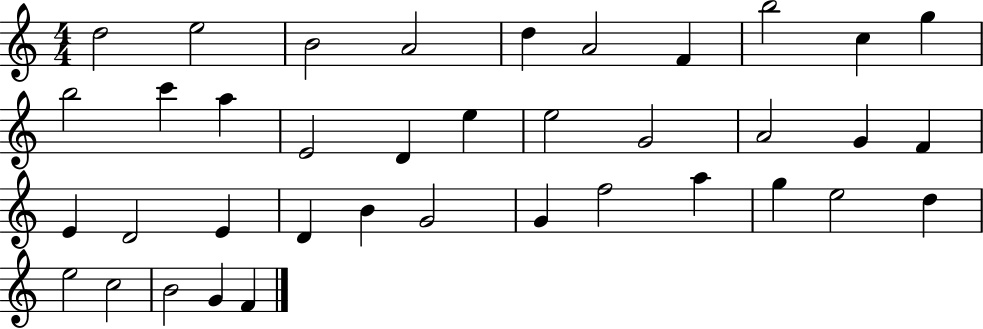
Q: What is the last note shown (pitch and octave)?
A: F4